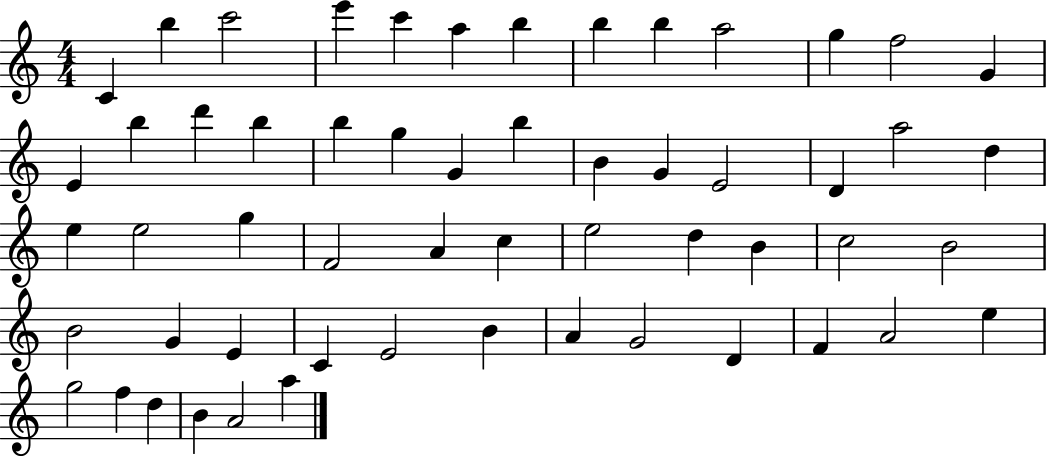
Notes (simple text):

C4/q B5/q C6/h E6/q C6/q A5/q B5/q B5/q B5/q A5/h G5/q F5/h G4/q E4/q B5/q D6/q B5/q B5/q G5/q G4/q B5/q B4/q G4/q E4/h D4/q A5/h D5/q E5/q E5/h G5/q F4/h A4/q C5/q E5/h D5/q B4/q C5/h B4/h B4/h G4/q E4/q C4/q E4/h B4/q A4/q G4/h D4/q F4/q A4/h E5/q G5/h F5/q D5/q B4/q A4/h A5/q